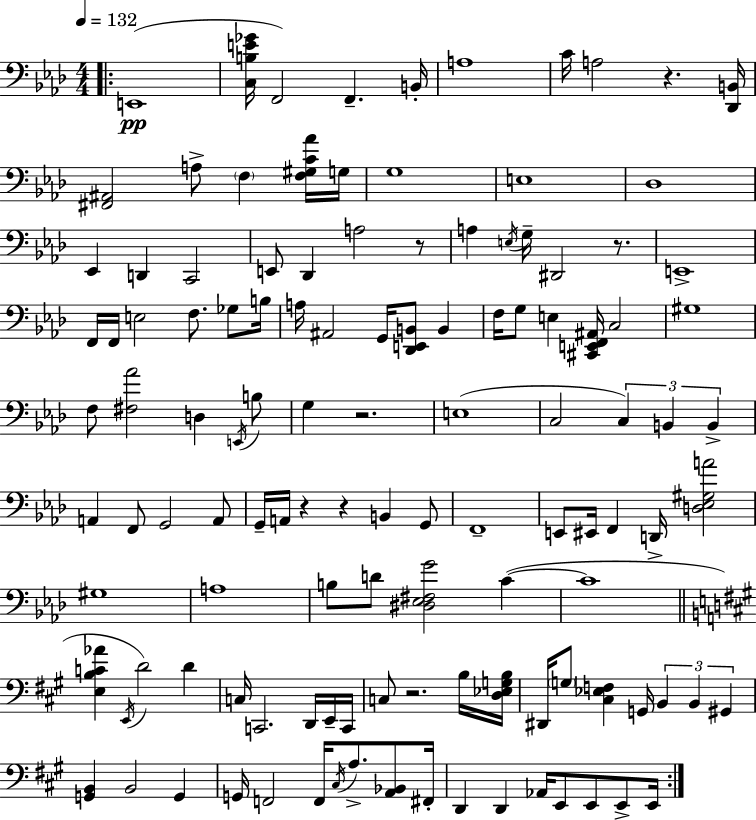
E2/w [C3,B3,E4,Gb4]/s F2/h F2/q. B2/s A3/w C4/s A3/h R/q. [Db2,B2]/s [F#2,A#2]/h A3/e F3/q [F3,G#3,C4,Ab4]/s G3/s G3/w E3/w Db3/w Eb2/q D2/q C2/h E2/e Db2/q A3/h R/e A3/q {E3/s} G3/s D#2/h R/e. E2/w F2/s F2/s E3/h F3/e. Gb3/e B3/s A3/s A#2/h G2/s [Db2,E2,B2]/e B2/q F3/s G3/e E3/q [C#2,E2,F2,A#2]/s C3/h G#3/w F3/e [F#3,Ab4]/h D3/q {E2/s} B3/e G3/q R/h. E3/w C3/h 3(C3/q B2/q B2/q) A2/q F2/e G2/h A2/e G2/s A2/s R/q R/q B2/q G2/e F2/w E2/e E#2/s F2/q D2/s [D3,Eb3,G#3,A4]/h G#3/w A3/w B3/e D4/e [D#3,Eb3,F#3,G4]/h C4/q C4/w [E3,B3,C4,Ab4]/q {E2/s} D4/h D4/q C3/s C2/h. D2/s E2/s C2/s C3/e R/h. B3/s [D3,Eb3,G3,B3]/s D#2/s G3/e [C#3,Eb3,F3]/q G2/s 3(B2/q B2/q G#2/q) [G2,B2]/q B2/h G2/q G2/s F2/h F2/s {C#3/s} A3/e. [A2,Bb2]/e F#2/s D2/q D2/q Ab2/s E2/e E2/e E2/e E2/s